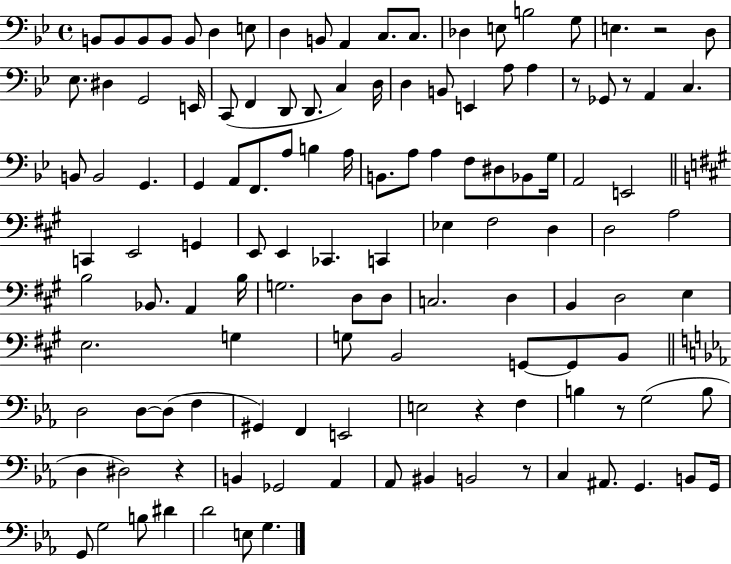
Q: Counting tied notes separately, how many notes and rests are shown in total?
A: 124